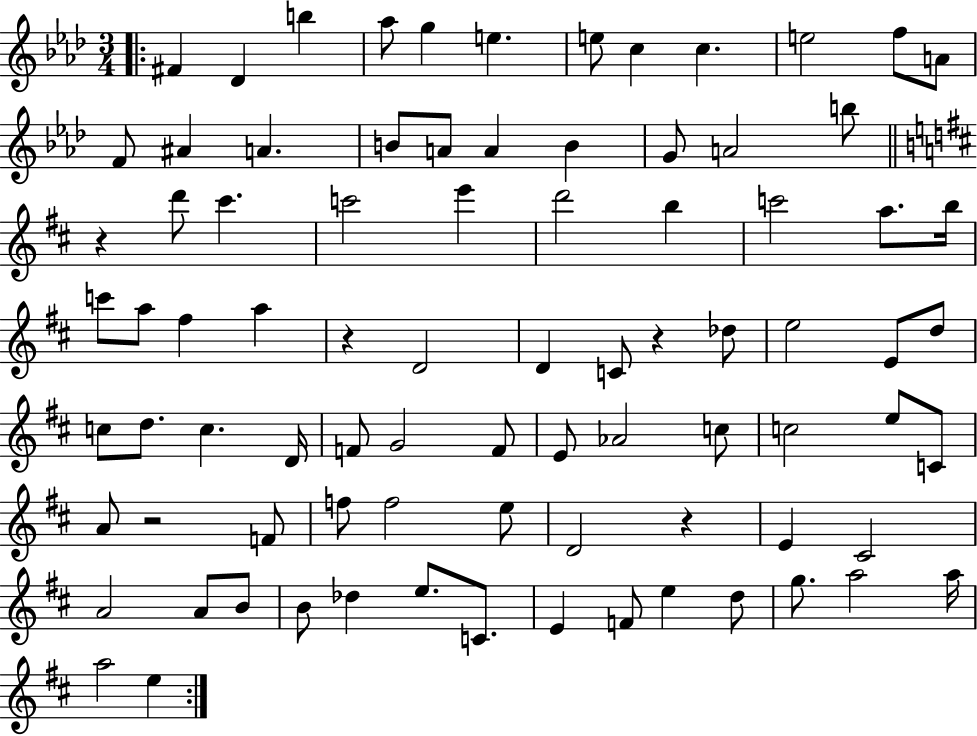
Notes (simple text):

F#4/q Db4/q B5/q Ab5/e G5/q E5/q. E5/e C5/q C5/q. E5/h F5/e A4/e F4/e A#4/q A4/q. B4/e A4/e A4/q B4/q G4/e A4/h B5/e R/q D6/e C#6/q. C6/h E6/q D6/h B5/q C6/h A5/e. B5/s C6/e A5/e F#5/q A5/q R/q D4/h D4/q C4/e R/q Db5/e E5/h E4/e D5/e C5/e D5/e. C5/q. D4/s F4/e G4/h F4/e E4/e Ab4/h C5/e C5/h E5/e C4/e A4/e R/h F4/e F5/e F5/h E5/e D4/h R/q E4/q C#4/h A4/h A4/e B4/e B4/e Db5/q E5/e. C4/e. E4/q F4/e E5/q D5/e G5/e. A5/h A5/s A5/h E5/q